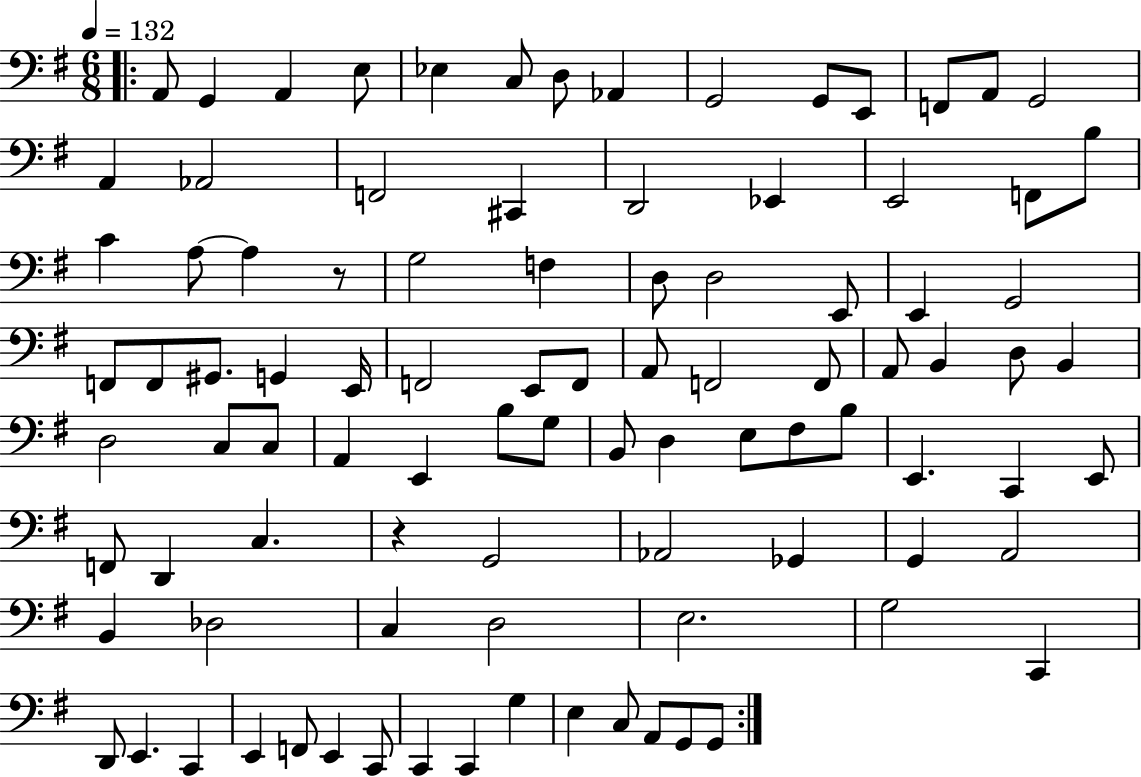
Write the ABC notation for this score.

X:1
T:
M:6/8
L:1/8
Q:1/4=132
K:G clef=bass
|: A,, G,,2 A,,2 E, | _E,2 C, D, _A,,2 | G,,4 G,, E,, | =F,, A,, G,,4 |
A,,2 _A,,4 | =F,,4 ^C,,2 | D,,4 _E,,2 | E,,4 =F,, B, |
C2 A,- A,2 z | G,4 =F,2 | D, D,4 E,, | E,,2 G,,4 |
=F,, =F,, ^G,,3/2 =G,,2 E,,/2 | =F,,4 E,, =F,, | A,, =F,,4 =F,, | A,, B,,2 D, B,,2 |
D,4 C, C, | A,,2 E,,2 B, G, | B,, D,2 E, F, B, | E,,3 C,,2 E,, |
=F,, D,,2 C,3 | z2 G,,4 | _A,,4 _G,,2 | G,,2 A,,4 |
B,,2 _D,4 | C,2 D,4 | E,6 | G,4 C,,2 |
D,, E,,3 C,,2 | E,,2 =F,, E,,2 C,, | C,,2 C,,2 G,2 | E,2 C, A,, G,, G,, :|